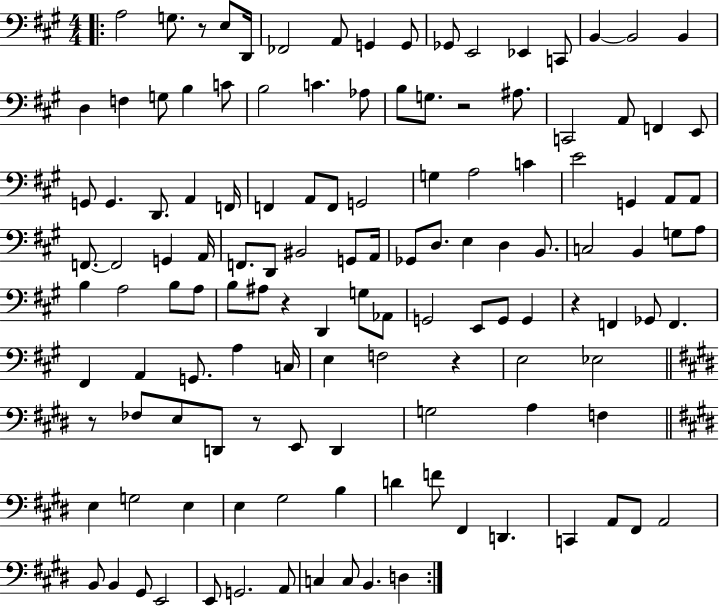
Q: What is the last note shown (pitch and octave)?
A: D3